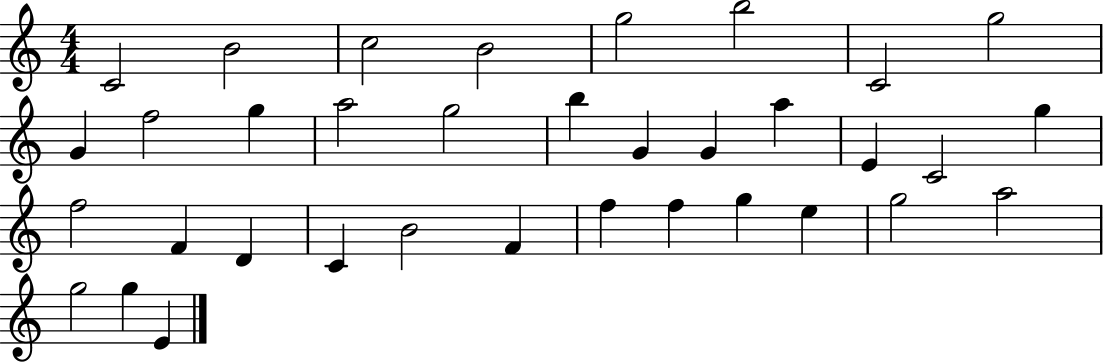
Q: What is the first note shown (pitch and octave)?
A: C4